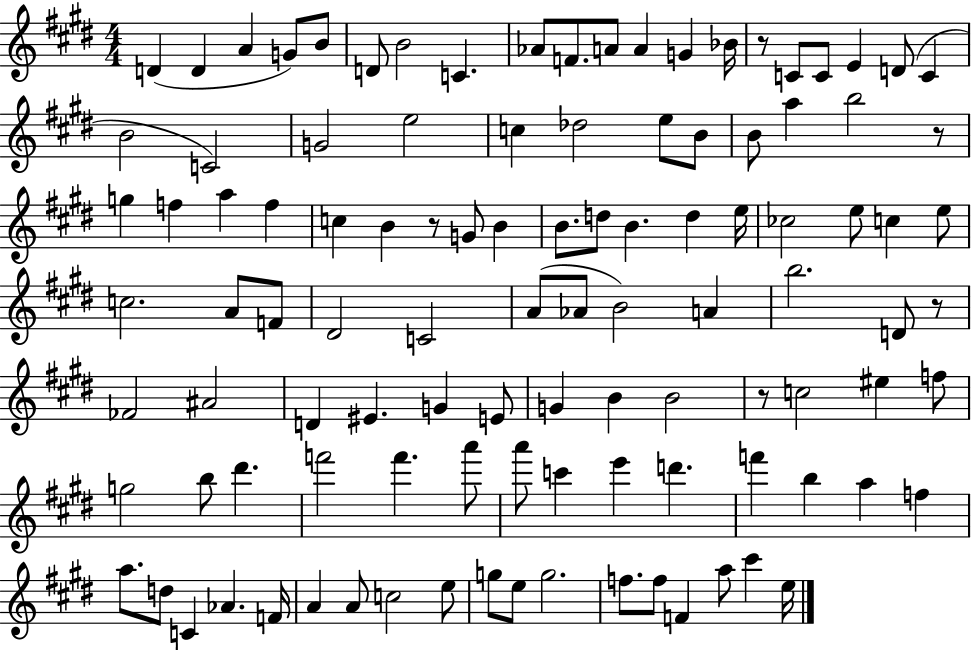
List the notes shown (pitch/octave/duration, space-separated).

D4/q D4/q A4/q G4/e B4/e D4/e B4/h C4/q. Ab4/e F4/e. A4/e A4/q G4/q Bb4/s R/e C4/e C4/e E4/q D4/e C4/q B4/h C4/h G4/h E5/h C5/q Db5/h E5/e B4/e B4/e A5/q B5/h R/e G5/q F5/q A5/q F5/q C5/q B4/q R/e G4/e B4/q B4/e. D5/e B4/q. D5/q E5/s Cb5/h E5/e C5/q E5/e C5/h. A4/e F4/e D#4/h C4/h A4/e Ab4/e B4/h A4/q B5/h. D4/e R/e Fb4/h A#4/h D4/q E#4/q. G4/q E4/e G4/q B4/q B4/h R/e C5/h E#5/q F5/e G5/h B5/e D#6/q. F6/h F6/q. A6/e A6/e C6/q E6/q D6/q. F6/q B5/q A5/q F5/q A5/e. D5/e C4/q Ab4/q. F4/s A4/q A4/e C5/h E5/e G5/e E5/e G5/h. F5/e. F5/e F4/q A5/e C#6/q E5/s